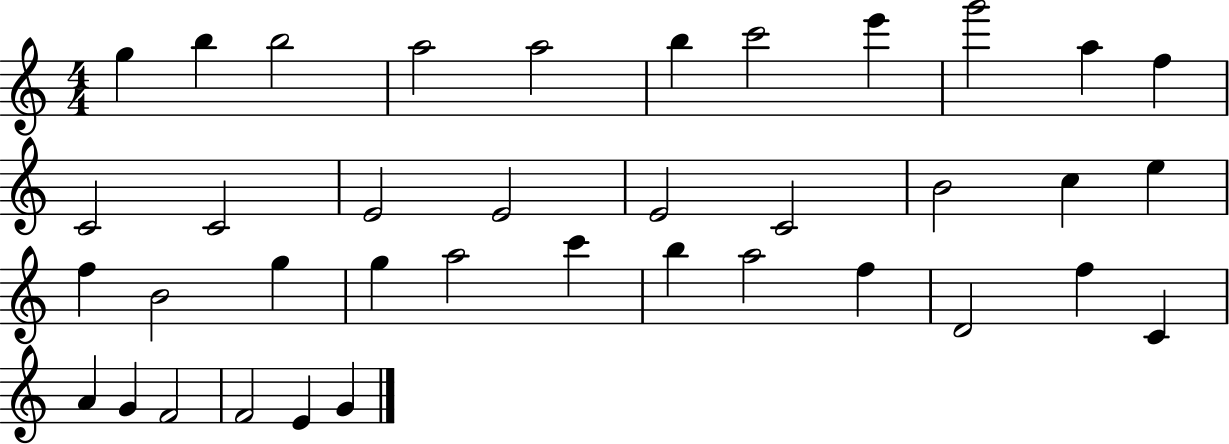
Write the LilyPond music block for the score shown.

{
  \clef treble
  \numericTimeSignature
  \time 4/4
  \key c \major
  g''4 b''4 b''2 | a''2 a''2 | b''4 c'''2 e'''4 | g'''2 a''4 f''4 | \break c'2 c'2 | e'2 e'2 | e'2 c'2 | b'2 c''4 e''4 | \break f''4 b'2 g''4 | g''4 a''2 c'''4 | b''4 a''2 f''4 | d'2 f''4 c'4 | \break a'4 g'4 f'2 | f'2 e'4 g'4 | \bar "|."
}